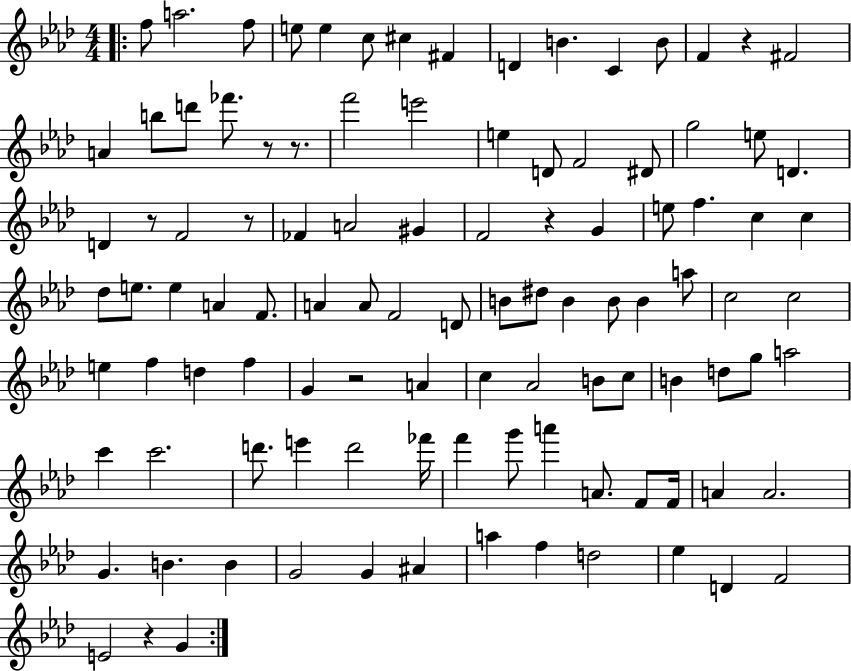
{
  \clef treble
  \numericTimeSignature
  \time 4/4
  \key aes \major
  \repeat volta 2 { \bar ".|:" f''8 a''2. f''8 | e''8 e''4 c''8 cis''4 fis'4 | d'4 b'4. c'4 b'8 | f'4 r4 fis'2 | \break a'4 b''8 d'''8 fes'''8. r8 r8. | f'''2 e'''2 | e''4 d'8 f'2 dis'8 | g''2 e''8 d'4. | \break d'4 r8 f'2 r8 | fes'4 a'2 gis'4 | f'2 r4 g'4 | e''8 f''4. c''4 c''4 | \break des''8 e''8. e''4 a'4 f'8. | a'4 a'8 f'2 d'8 | b'8 dis''8 b'4 b'8 b'4 a''8 | c''2 c''2 | \break e''4 f''4 d''4 f''4 | g'4 r2 a'4 | c''4 aes'2 b'8 c''8 | b'4 d''8 g''8 a''2 | \break c'''4 c'''2. | d'''8. e'''4 d'''2 fes'''16 | f'''4 g'''8 a'''4 a'8. f'8 f'16 | a'4 a'2. | \break g'4. b'4. b'4 | g'2 g'4 ais'4 | a''4 f''4 d''2 | ees''4 d'4 f'2 | \break e'2 r4 g'4 | }
}